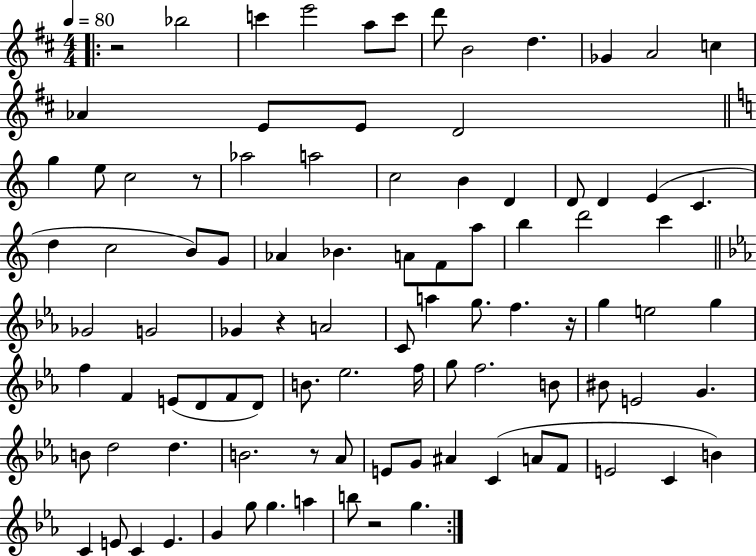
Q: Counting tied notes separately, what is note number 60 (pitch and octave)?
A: G5